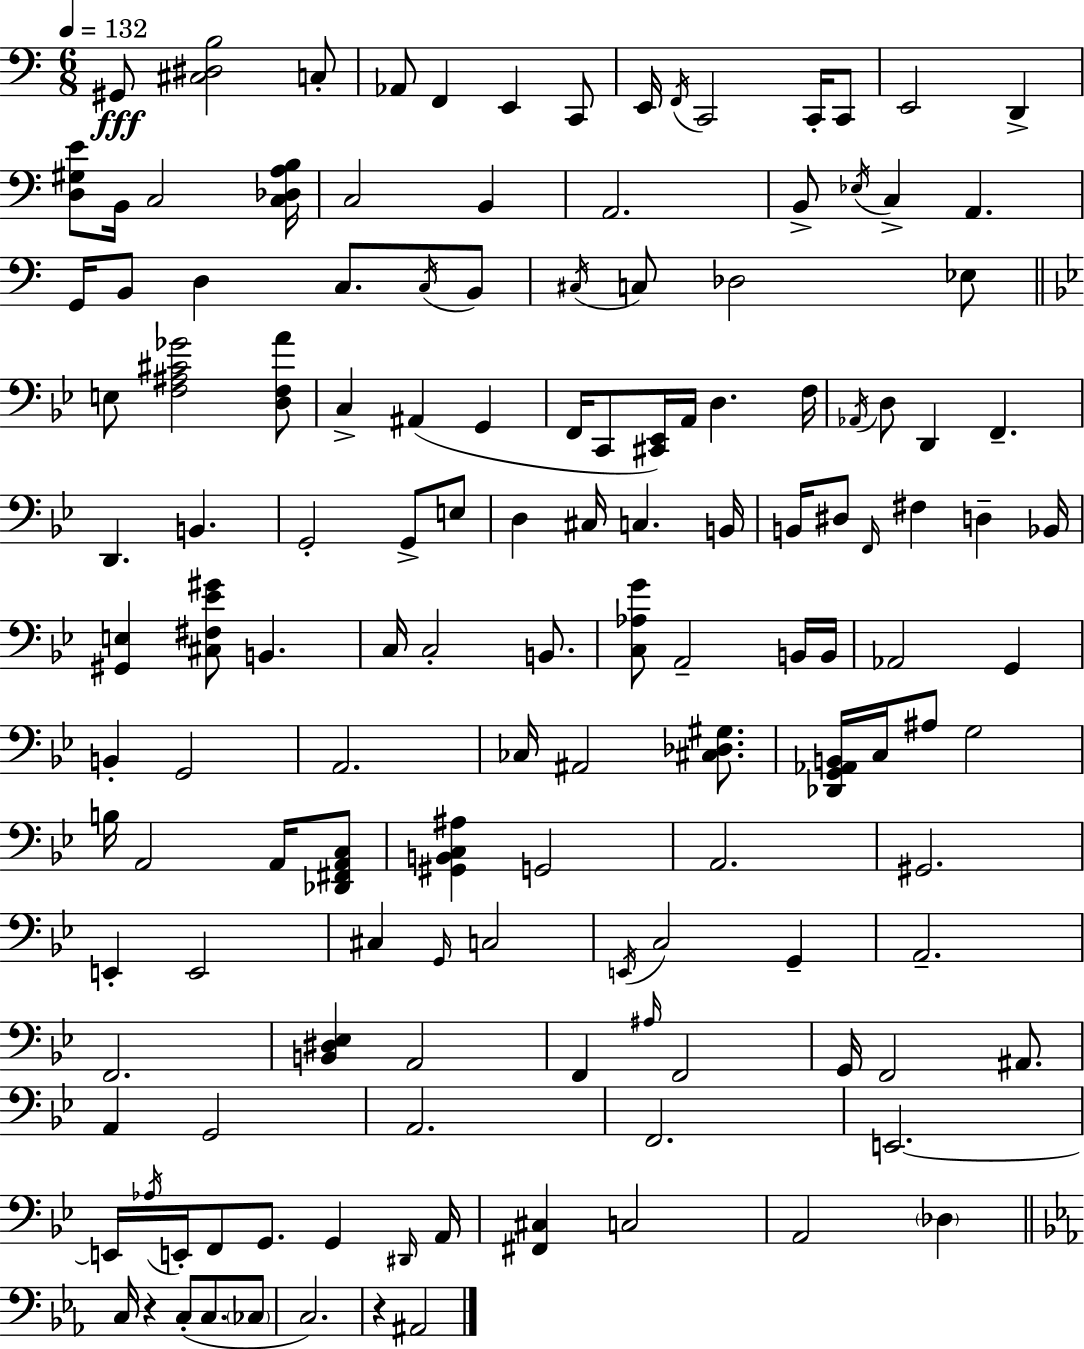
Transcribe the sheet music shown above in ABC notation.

X:1
T:
M:6/8
L:1/8
Q:1/4=132
K:Am clef=bass
!fff!^G,, [^C,^D,B,]4 .=C, | _A,, F,,2 E,,2 C,, | E,,/2 {/F,,/2} C,,4 .C,,/2 C,, | E,,4 !accent!D,,2 |
[D,^G,E] B,,/2 C,4 [C,_D,A,B,]/2 | C,4 B,,2 | A,,6 | !accent!B,, {/_E,/2} !accent!C,2 A,,3 |
G,,/2 B,, D,2 C,3/2 {/C,/2} B,, | {/^C,/2} =C, _D,4 _E, ||
K:Gm clef=bass
=E, [F,^A,^C_G]4 [D,F,=A] | !accent!C,2 (^A,,2 G,,2 | F,,/2 C,, [^C,,E,,]/2) A,,/2 D,3 F,/2 | {/_A,,/2} D, D,,2 !tenuto!F,,3 |
D,,3 =B,,3 | .G,,4 !accent!G,, =E, | D,2 ^C,/2 =C,3 =B,,/2 | =B,,/2 ^D, {F,,/2} ^F,2 !tenuto!=D,2 _B,,/2 |
[^G,,=E,]2 [^C,^F,_E^G] =B,,3 | C,/2 .C,4 =B,,3/2 | [C,_A,G] !tenuto!=A,,4 =B,,/2 =B,,/2 | _A,,4 G,,2 |
.=B,,2 G,,4 | A,,6 | _C,/2 ^A,,4 [^C,_D,^G,]3/2 | [_D,,G,,_A,,=B,,]/2 C,/2 ^A, G,4 |
=B,/2 A,,4 A,,/2 [_D,,^F,,A,,C,] | [^G,,=B,,C,^A,]2 =G,,4 | A,,6 | ^G,,6 |
.=E,,2 =E,,4 | ^C,2 {G,,/2} =C,4 | {/=E,,/2} C,4 !tenuto!G,,2 | !tenuto!A,,6 |
F,,6 | [=B,,^D,E,]2 A,,4 | F,,2 {^A,/2} F,,4 | G,,/2 F,,4 ^A,,3/2 |
A,,2 G,,4 | A,,6 | F,,6 | =E,,6- |
=E,,/2 {/_A,/2} .=E,,/2 F,, G,,3/2 G,,2 {^D,,/2} =A,,/2 | [^F,,^C,]2 =C,4 | A,,4 _D,2 ||
K:Eb clef=bass
C,/2 z2 (.C, C,3/2 _C, | C,6) | z2 ^A,,4 |]